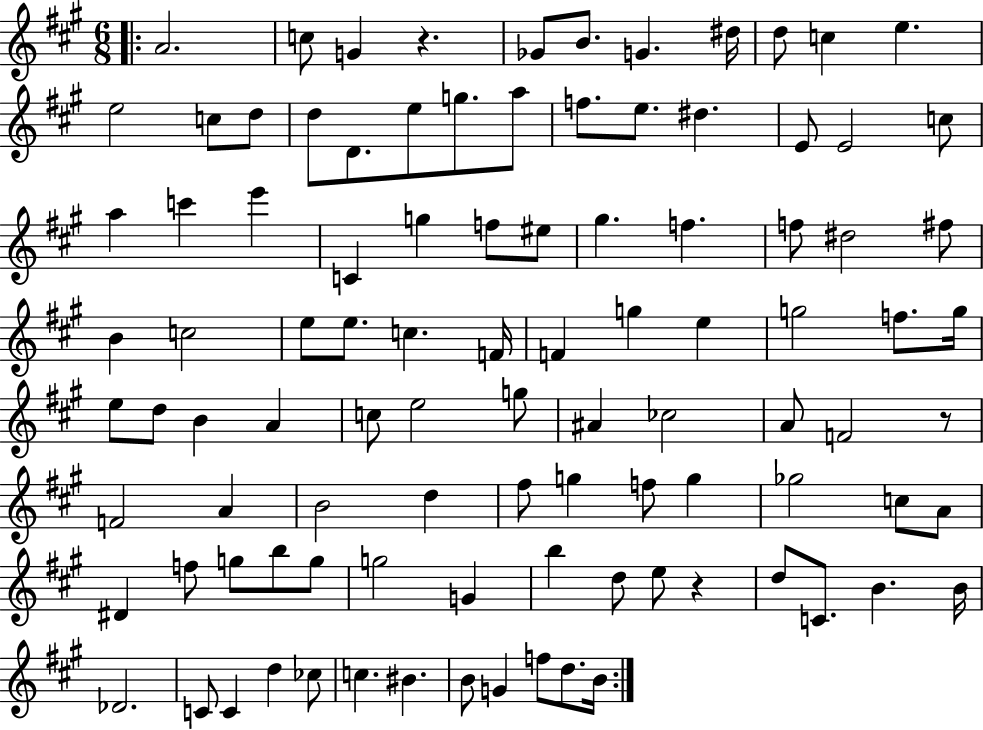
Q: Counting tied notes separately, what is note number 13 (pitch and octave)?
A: D5